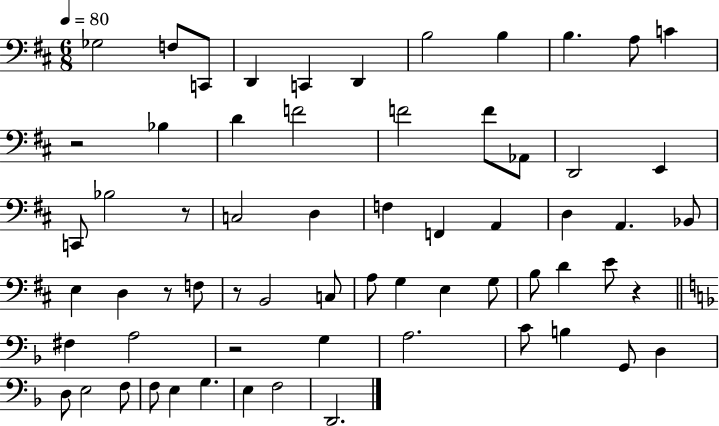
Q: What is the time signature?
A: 6/8